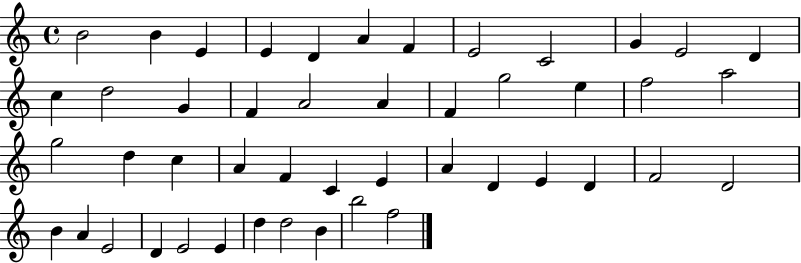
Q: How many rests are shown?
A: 0